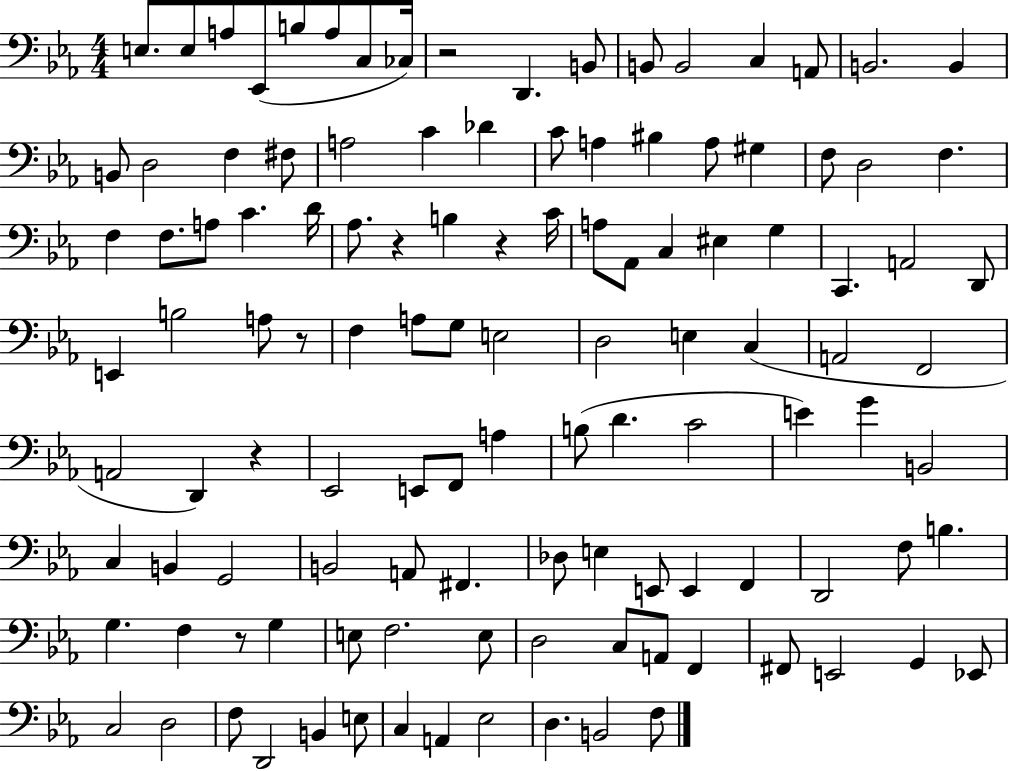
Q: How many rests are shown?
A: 6